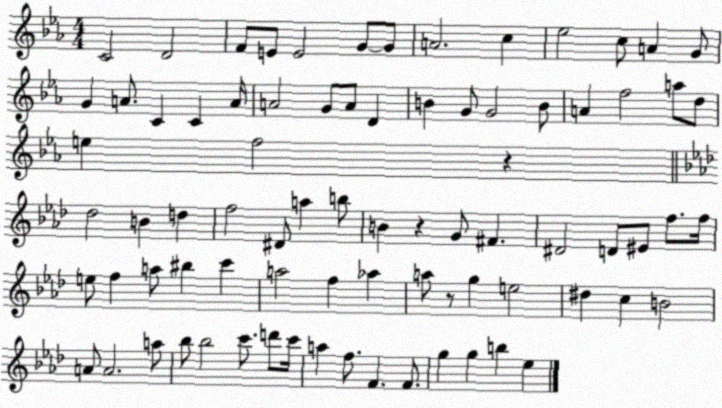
X:1
T:
M:4/4
L:1/8
K:Eb
C4 D4 | F =E =E4 G- G | =A6 c2 | e4 c =A2 G |
G2 =A3/2 C2 C2 =A/2 | =A4 G =A D2 | =B2 G G4 =B | =A2 f4 =a d |
=e2 f4 z2 ||
K:Ab
d4 =B2 =d2 | f4 ^D =a2 =b | =B2 z2 G ^F3 | ^D4 =D ^E f3/2 f/2 |
=e f2 =a ^b2 c'2 | =a4 f2 _a2 | =a z g2 =e4 | ^d2 c2 =B4 |
=A =A6 =a | b b4 c'3/2 =d' c'/2 | =a2 f3/2 F3 F3/2 | g2 g2 =b2 e2 |]